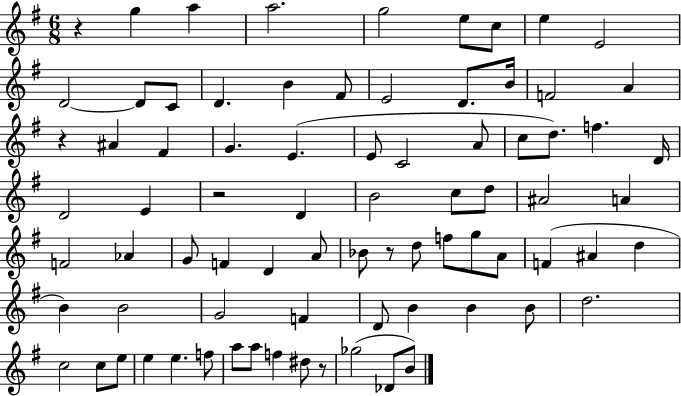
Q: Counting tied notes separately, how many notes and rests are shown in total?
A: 79